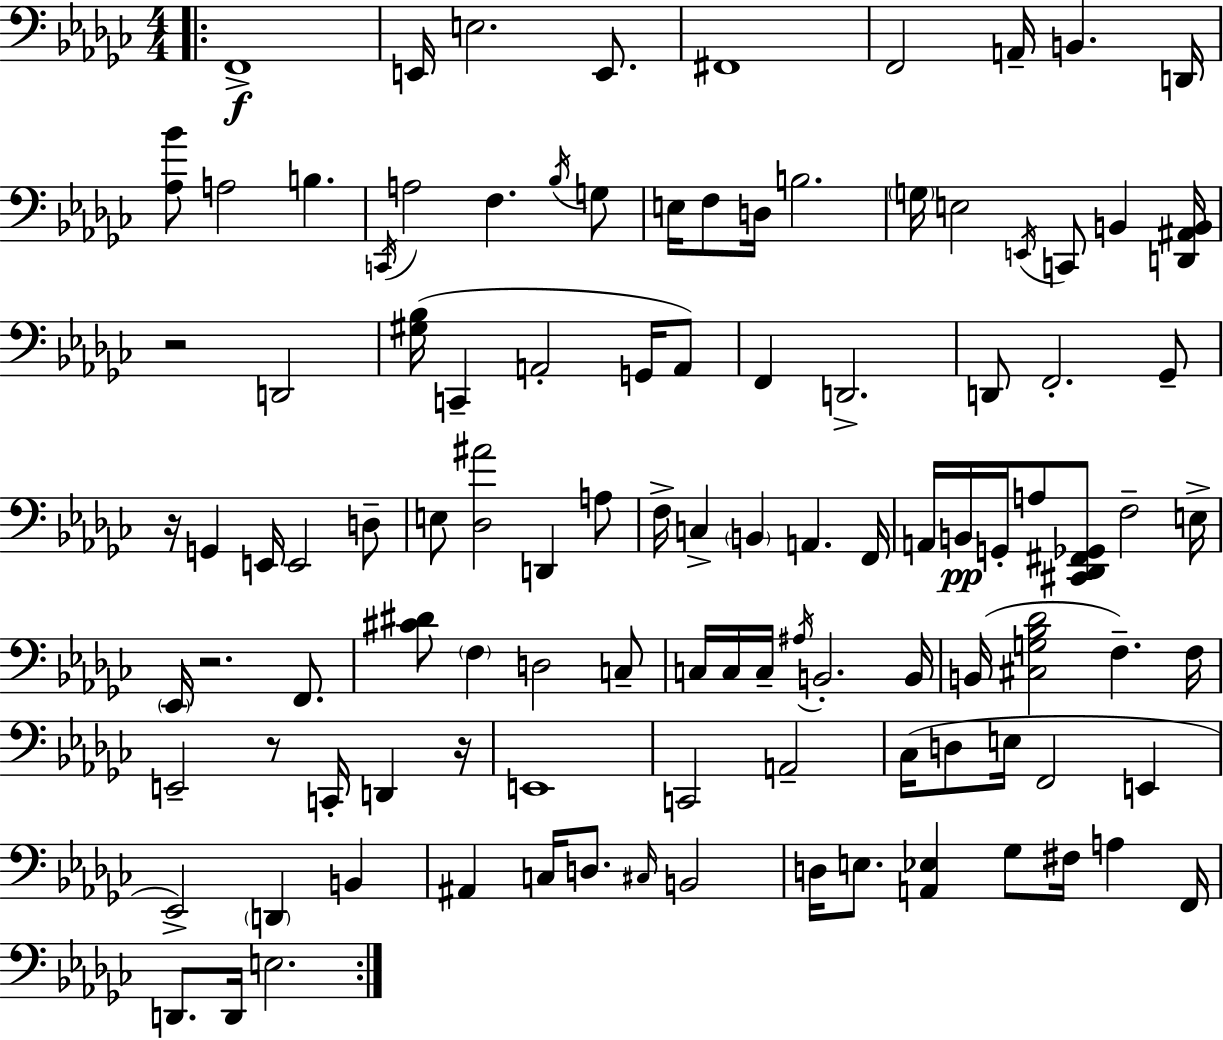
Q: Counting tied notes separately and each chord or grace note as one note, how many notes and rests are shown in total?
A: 108